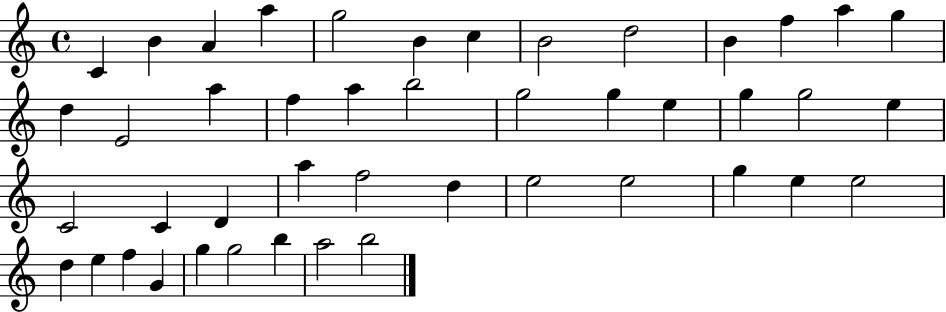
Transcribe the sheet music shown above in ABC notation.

X:1
T:
M:C
L:1/8
K:C
C2 B2 A2 a2 | g4 B2 c2 | B4 d4 | B2 f2 a2 g2 |
d2 E4 a2 | f2 a2 b4 | g4 g2 e2 | g2 g4 e2 |
C4 C2 D2 | a2 f4 d2 | e4 e4 | g2 e2 e4 |
d2 e2 f2 G2 | g2 g4 b2 | a4 b4 |]